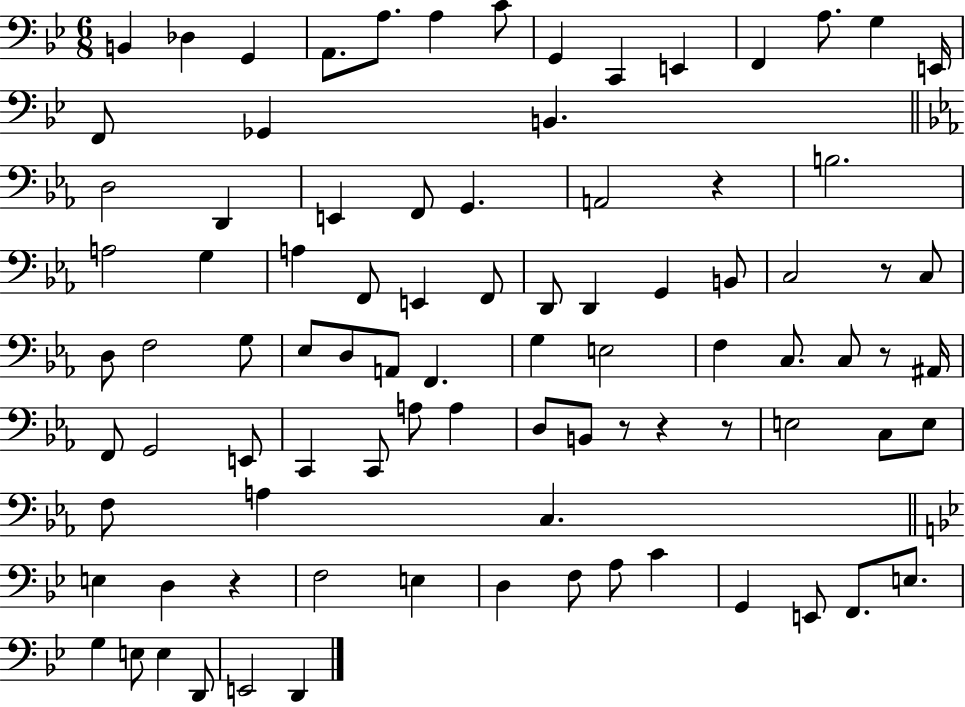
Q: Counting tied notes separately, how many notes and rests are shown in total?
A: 89